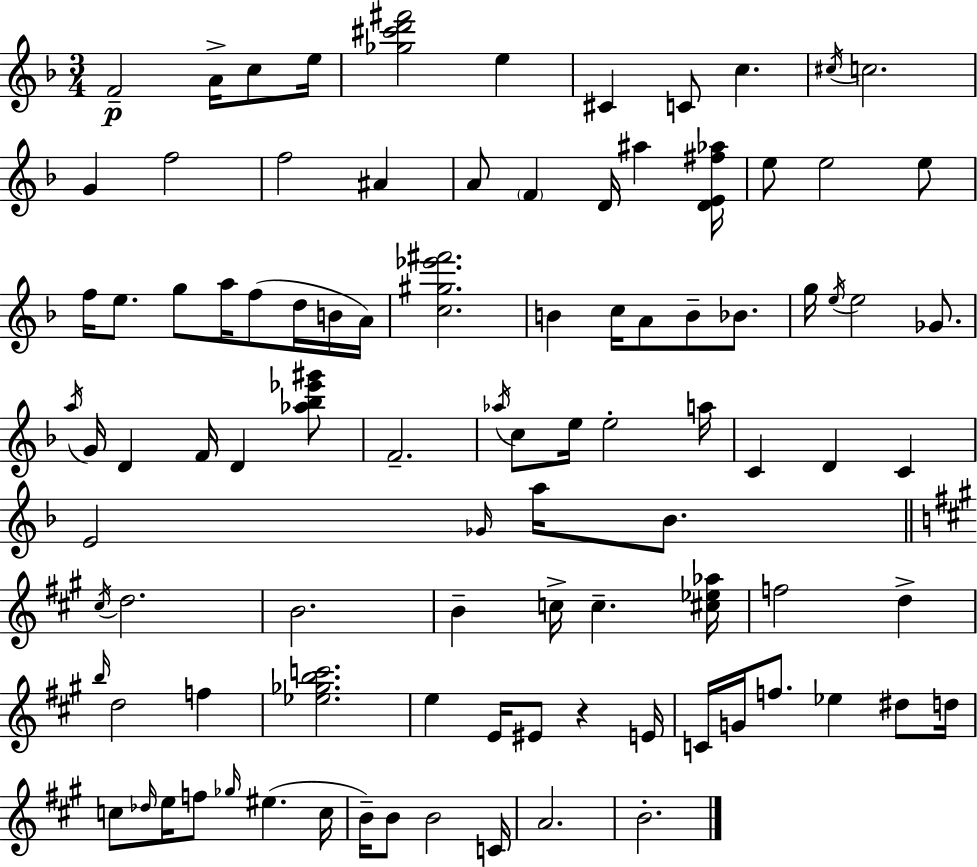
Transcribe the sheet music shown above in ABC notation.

X:1
T:
M:3/4
L:1/8
K:Dm
!p!!tenuto!F4 !accent!A/2 c e/2 | [_g^c'd'^f']4 e2 | ^C2 =C =c3 | {/^c/2} =c6 |
G2 f4 | f4 ^A2 | A F2 D/2 ^a2 [DE^f_a]/2 | e e4 e |
f/2 e3/2 g a/2 (f d/2 =B/2 A/2) | [c^g_e'^f']6 | =B2 c/2 A !tenuto!=B _B3/2 | g/2 {/e/2} e4 _G3/2 |
{/a/2} G/2 D2 F/2 D2 [_ab_e'^g'] | !tenuto!F6 | {/_a/2} c e/2 .e4 =a/2 | C2 D2 C2 |
E4 {_G/2} a/2 B3/2 ||
K:A
{/c/2} d6 | B6 | !tenuto!B2 !accent!=c/2 !tenuto!=c3 [^c_e_a]/2 | =f4 !accent!d2 |
{b/2} d4 =f2 | [_e_gb=c']6 | e2 E/2 ^E z2 =E/2 | =C/2 =G/2 =f3/2 _e2 ^d =d/2 |
=c {_d/2} e/2 =f {_g/2} (^e3 =c/2 | !tenuto!B/2) B B4 =C/2 | A6 | .B6 |]